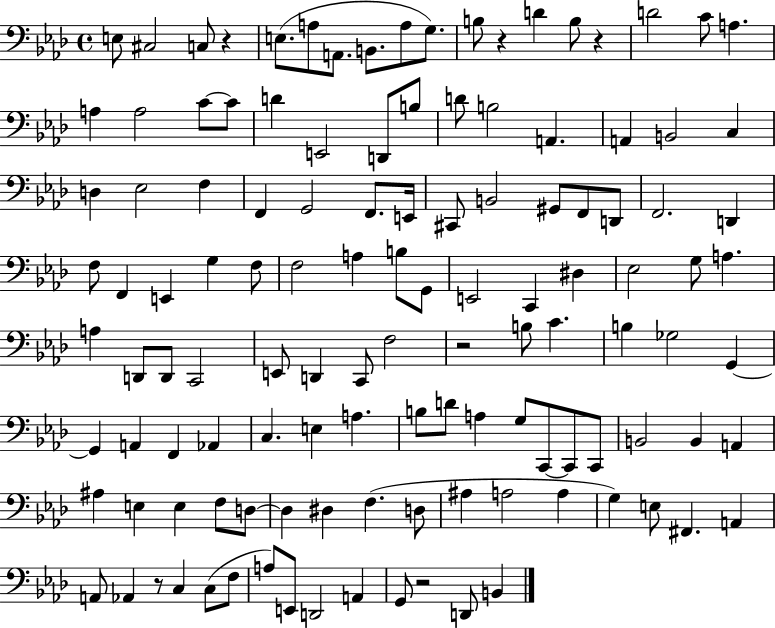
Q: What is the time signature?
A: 4/4